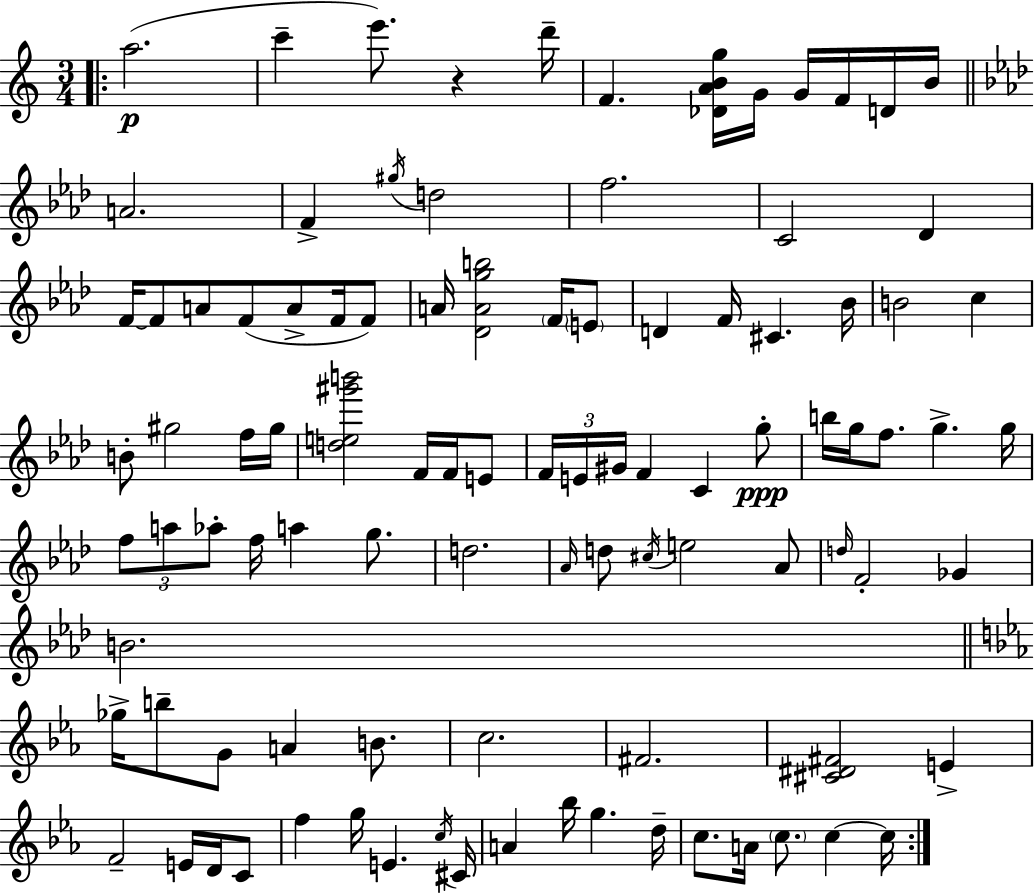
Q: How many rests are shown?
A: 1